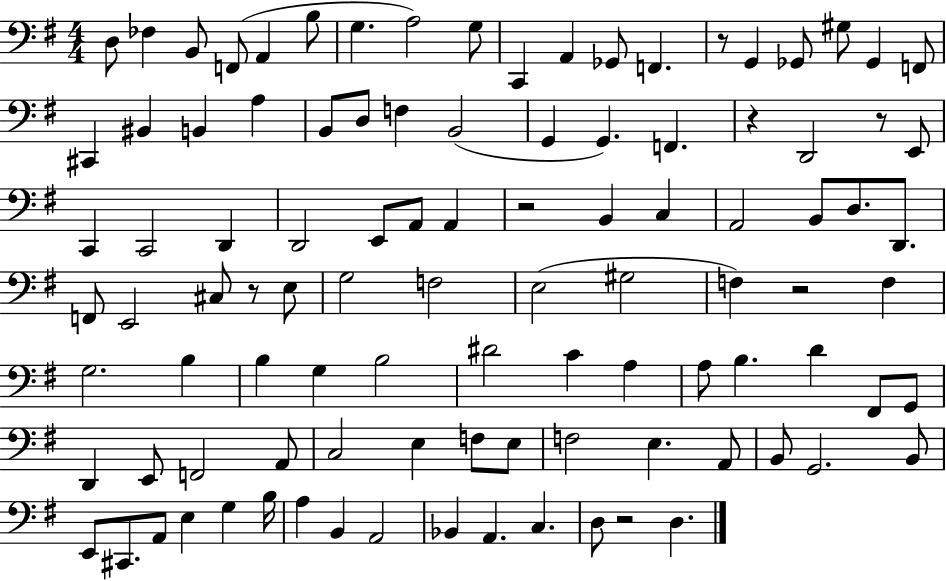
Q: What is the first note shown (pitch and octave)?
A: D3